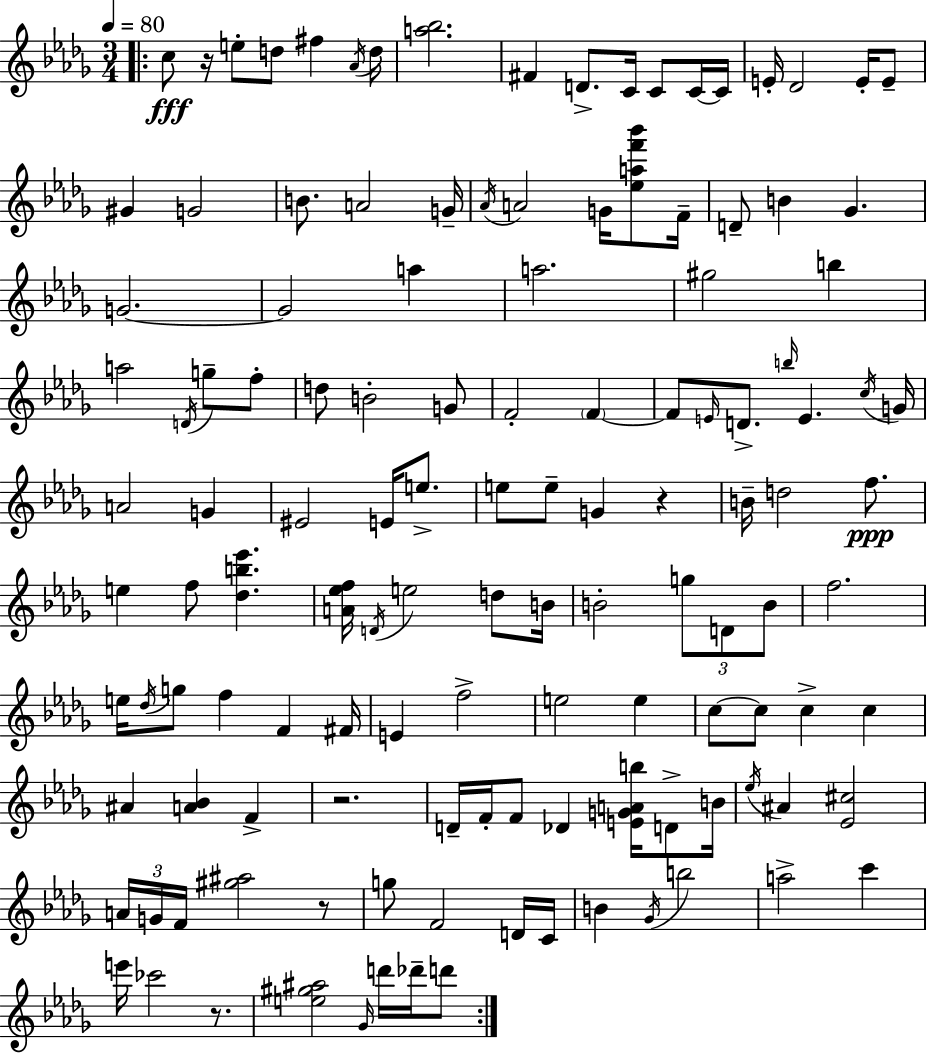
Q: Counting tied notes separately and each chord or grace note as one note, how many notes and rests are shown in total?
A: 128